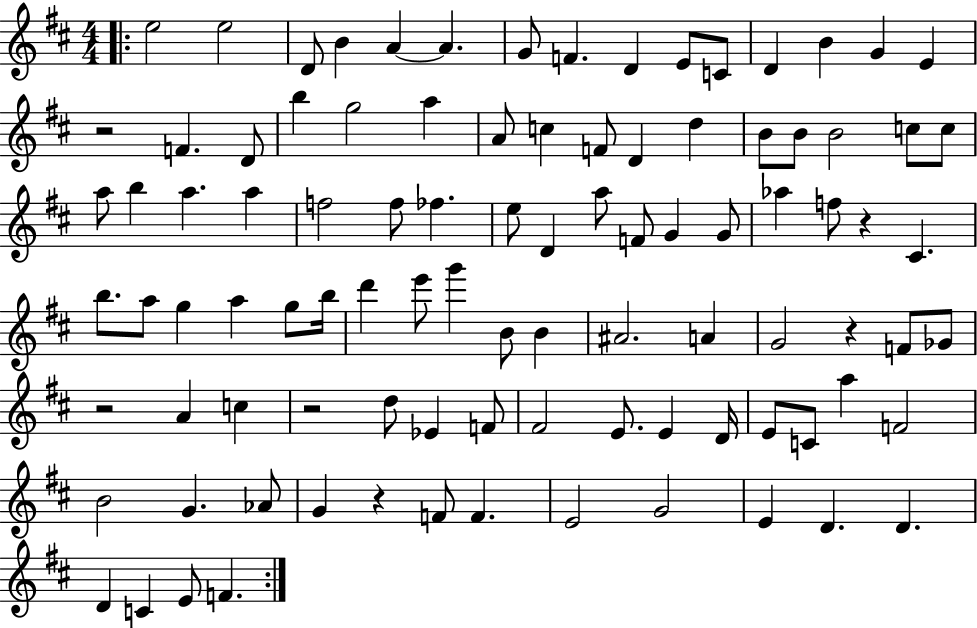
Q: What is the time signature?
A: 4/4